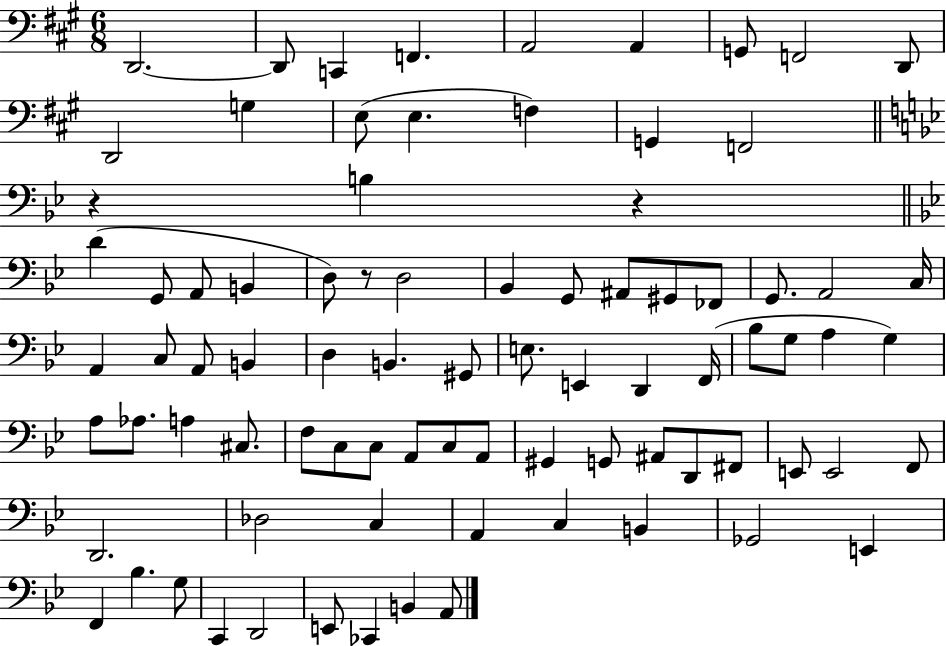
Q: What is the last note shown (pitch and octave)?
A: A2